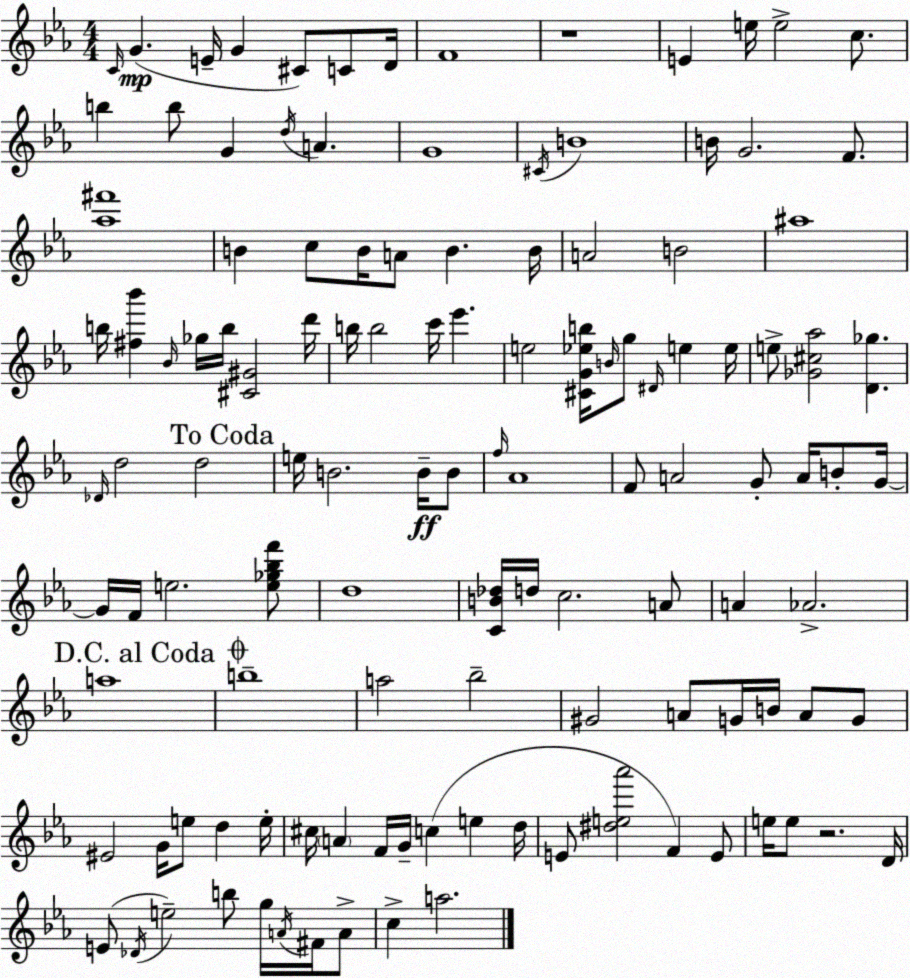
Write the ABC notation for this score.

X:1
T:
M:4/4
L:1/8
K:Cm
{C/2} (!mp!G3 !tenuto!=E/2 G2 ^C) =C D/2 | F8 | z8 | =E2 =e/2 !accent!=e4 c3/2 |
=b2 =b G2 {/d/2} =A3 | G8 | {/^C/2} =B8 | =B/2 G6 F3/2 |
[a^f']8 | =B2 c =B/2 =A =B3 =B/2 | =A4 =B4 | ^a8 |
=b/2 [^f_b']2 {_B/2} _g/2 =b/2 [^C^G]4 d'/2 | =b/2 =b4 c'/2 e'3 | =e4 [^CG_e=b]/2 {=B/2} g {^D/2} =e2 =e/2 | !accent!=e [_G^ca]4 [D_g]3 |
{_D/2} =d4 =d4 "^To Coda"| =e/2 =B6 !ff!!tenuto!=B/2 =B | {f/2} A8 | F =A4 .G =A/2 .=B G/2- |
G/2 F/2 =e6 [=e_gbf'] | d8 | [C=B_d]/2 =d/2 c6 =A | =A2 !accent!_A6 |
=a8 "^D.C. al Coda"| !coda!!tenuto!=b8 | =a4 !tenuto!b4 | ^G4 =A =G/2 =B/2 =A =G |
^E4 G/2 =e d2 .=e/2 | ^c/2 =A2 F/2 !tenuto!G/2 (=c2 =e2 d/2 | =E [^d=ea']4 F2) =E | =e/2 =e z6 D/2 |
(=E {/_D/2} !tenuto!=e4) =b g/2 {/=A/2} ^F/2 !accent!=A | !accent!c2 =a6 |]